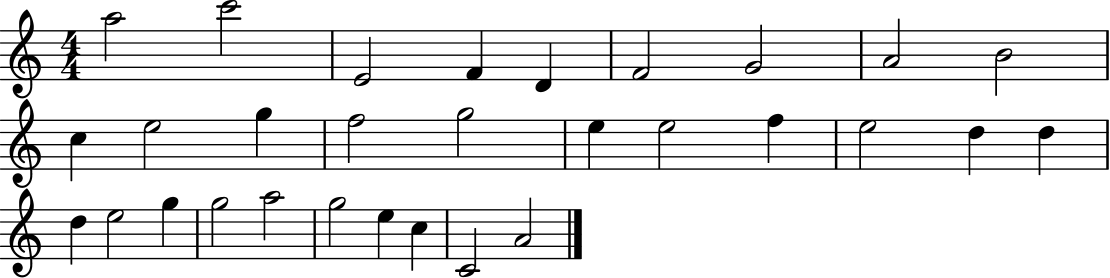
X:1
T:
M:4/4
L:1/8
K:C
a4 c'4 | E4 F2 D2 | F4 G4 | A4 B4 |
c2 e4 g2 | f4 g4 | e2 e4 f2 | e4 d2 d2 |
d2 e4 g2 | g4 a4 | g4 e2 c2 | C4 A4 |]